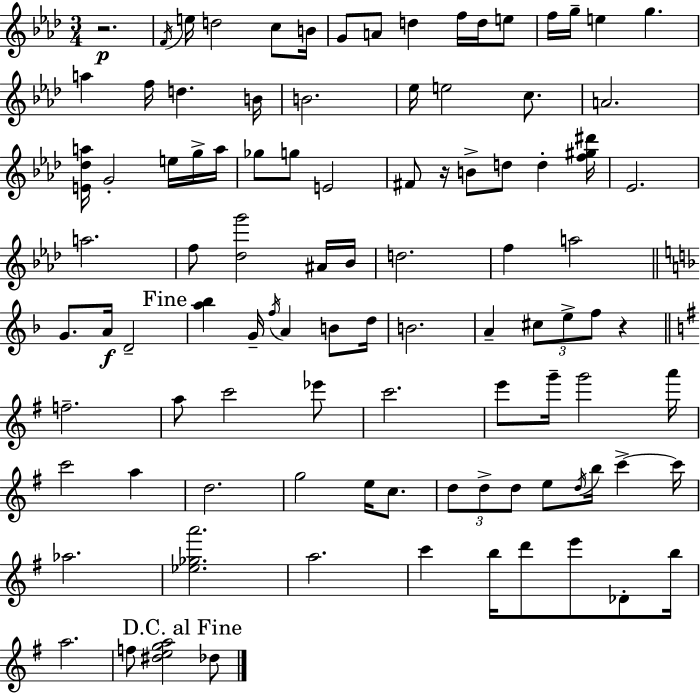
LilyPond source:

{
  \clef treble
  \numericTimeSignature
  \time 3/4
  \key aes \major
  r2.\p | \acciaccatura { f'16 } e''16 d''2 c''8 b'16 | g'8 a'8 d''4 f''16 d''16 e''8 | f''16 g''16-- e''4 g''4. | \break a''4 f''16 d''4. b'16 | b'2. | ees''16 e''2 c''8. | a'2. | \break <e' des'' a''>16 g'2-. e''16 g''16-> a''16 | ges''8 g''8 e'2 | fis'8 r16 b'8-> d''8 d''4-. <f'' gis'' dis'''>16 | ees'2. | \break a''2. | f''8 <des'' g'''>2 ais'16 bes'16 | d''2. | f''4 a''2 | \break \bar "||" \break \key d \minor g'8. a'16\f d'2-- | \once \override Score.RehearsalMark.break-visibility = #begin-of-line-invisible \once \override Score.RehearsalMark.self-alignment-X = #RIGHT \mark "Fine" <a'' bes''>4 g'16-- \acciaccatura { f''16 } a'4 b'8 d''16 | b'2. | a'4-- \tuplet 3/2 { cis''8 e''8-> f''8 } r4 | \break \bar "||" \break \key g \major f''2.-- | a''8 c'''2 ees'''8 | c'''2. | e'''8 g'''16-- g'''2 a'''16 | \break c'''2 a''4 | d''2. | g''2 e''16 c''8. | \tuplet 3/2 { d''8 d''8-> d''8 } e''8 \acciaccatura { d''16 } b''16 c'''4->~ c'''16 | \break aes''2. | <ees'' ges'' a'''>2. | a''2. | c'''4 b''16 d'''8 e'''8 des'8-. b''16 | \break a''2. | f''8 <dis'' e'' g'' a''>2 des''8 | \once \override Score.RehearsalMark.break-visibility = #begin-of-line-invisible \once \override Score.RehearsalMark.self-alignment-X = #RIGHT \mark "D.C. al Fine" \bar "|."
}